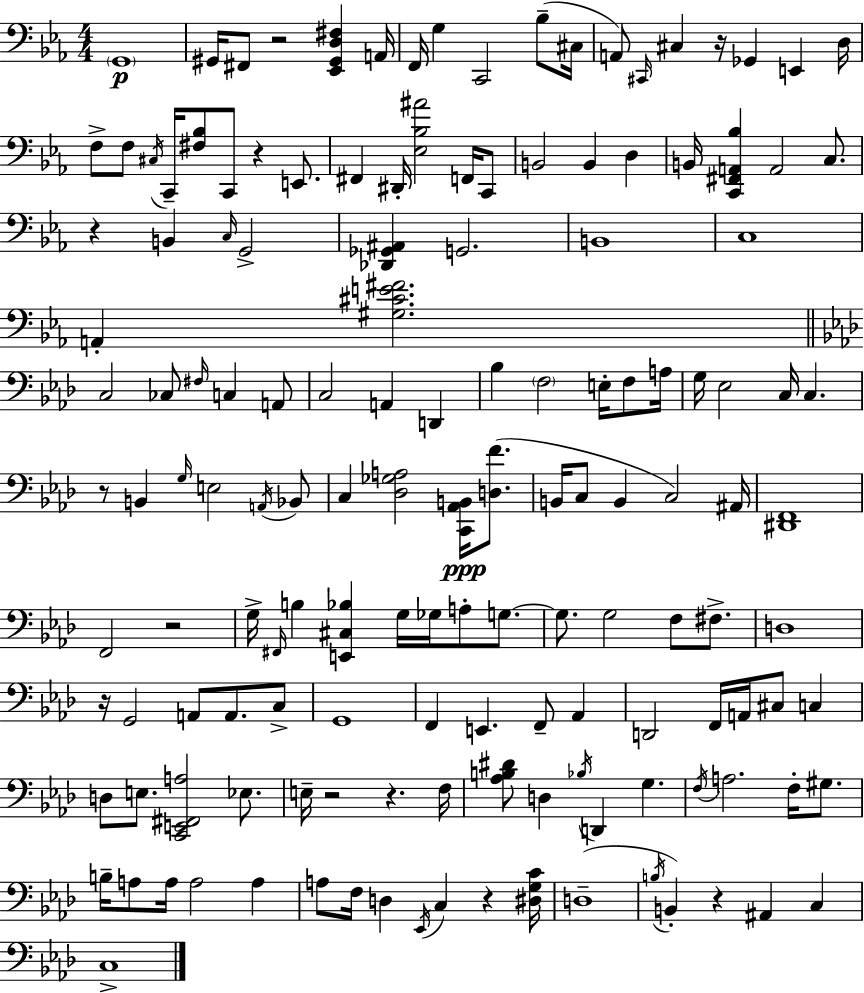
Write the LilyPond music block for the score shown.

{
  \clef bass
  \numericTimeSignature
  \time 4/4
  \key c \minor
  \parenthesize g,1\p | gis,16 fis,8 r2 <ees, gis, d fis>4 a,16 | f,16 g4 c,2 bes8--( cis16 | a,8) \grace { cis,16 } cis4 r16 ges,4 e,4 d16 | \break f8-> f8 \acciaccatura { cis16 } c,16-- <fis bes>8 c,8 r4 e,8. | fis,4 dis,16-. <ees bes ais'>2 f,16 c,8 | b,2 b,4 d4 | b,16 <c, fis, a, bes>4 a,2 c8. | \break r4 b,4 \grace { c16 } g,2-> | <des, ges, ais,>4 g,2. | b,1 | c1 | \break a,4-. <gis cis' e' fis'>2. | \bar "||" \break \key f \minor c2 ces8 \grace { fis16 } c4 a,8 | c2 a,4 d,4 | bes4 \parenthesize f2 e16-. f8 a16 | g16 ees2 c16 c4. | \break r8 b,4 \grace { g16 } e2 \acciaccatura { a,16 } bes,8 | c4 <des ges a>2 <c, aes, b,>16\ppp <d f'>8.( | b,16 c8 b,4 c2) ais,16 | <dis, f,>1 | \break f,2 r2 | g16-> \grace { fis,16 } b4 <e, cis bes>4 g16 ges16 a8-. g8.~ | g8. g2 f8 fis8.-> | d1 | \break r16 g,2 a,8 a,8. c8-> | g,1 | f,4 e,4. f,8-- aes,4 | d,2 f,16 a,16 cis8 c4 | \break d8 e8. <c, e, fis, a>2 ees8. | e16-- r2 r4. f16 | <aes b dis'>8 d4 \acciaccatura { bes16 } d,4 g4. | \acciaccatura { f16 } a2. f16-. gis8. | \break b16-- a8 a16 a2 a4 | a8 f16 d4 \acciaccatura { ees,16 } c4 r4 <dis g c'>16 | d1--( | \acciaccatura { b16 } b,4-.) r4 ais,4 c4 | \break c1-> | \bar "|."
}